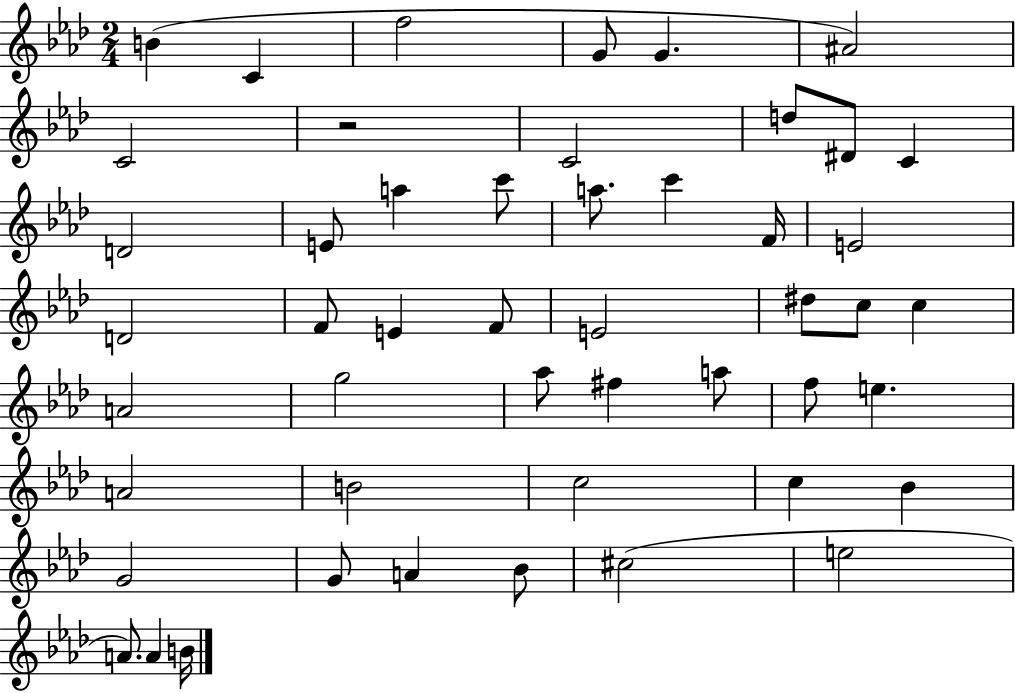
{
  \clef treble
  \numericTimeSignature
  \time 2/4
  \key aes \major
  b'4( c'4 | f''2 | g'8 g'4. | ais'2) | \break c'2 | r2 | c'2 | d''8 dis'8 c'4 | \break d'2 | e'8 a''4 c'''8 | a''8. c'''4 f'16 | e'2 | \break d'2 | f'8 e'4 f'8 | e'2 | dis''8 c''8 c''4 | \break a'2 | g''2 | aes''8 fis''4 a''8 | f''8 e''4. | \break a'2 | b'2 | c''2 | c''4 bes'4 | \break g'2 | g'8 a'4 bes'8 | cis''2( | e''2 | \break a'8.) a'4 b'16 | \bar "|."
}